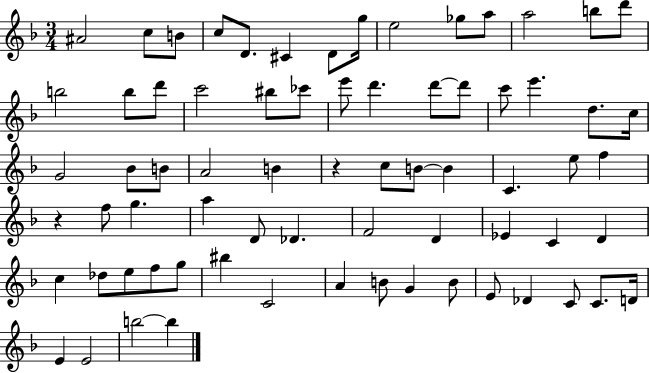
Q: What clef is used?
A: treble